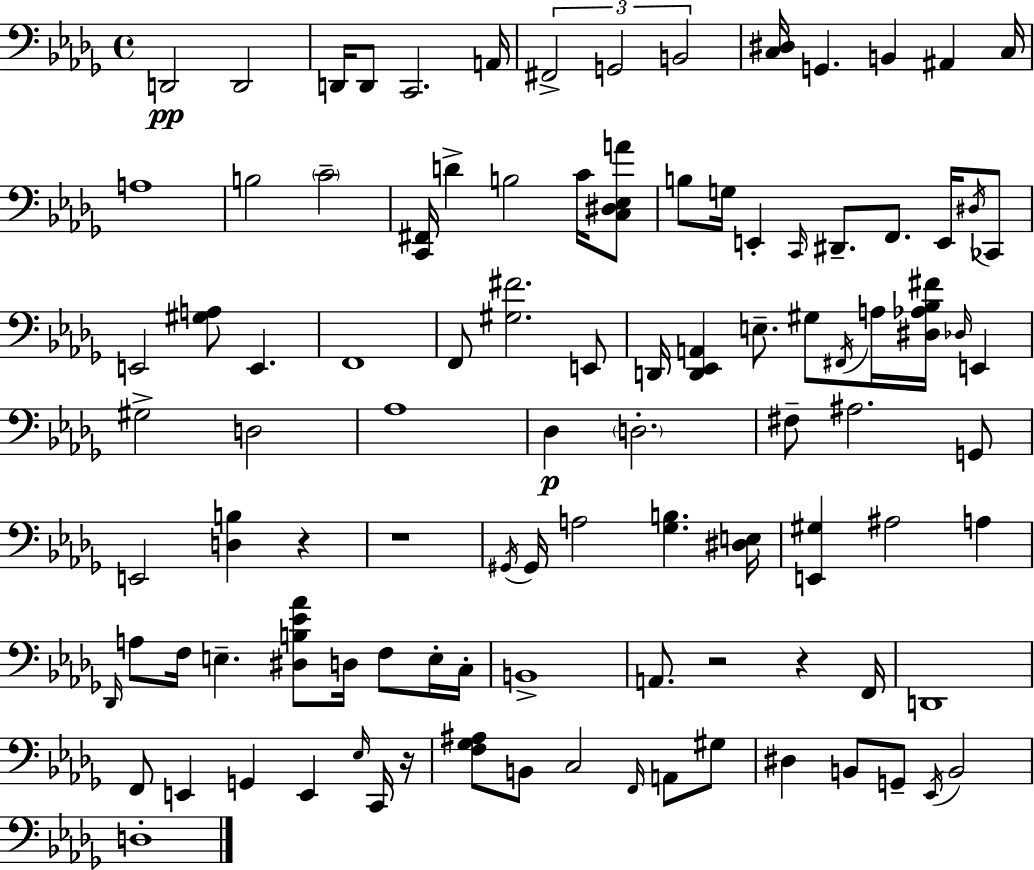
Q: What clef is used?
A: bass